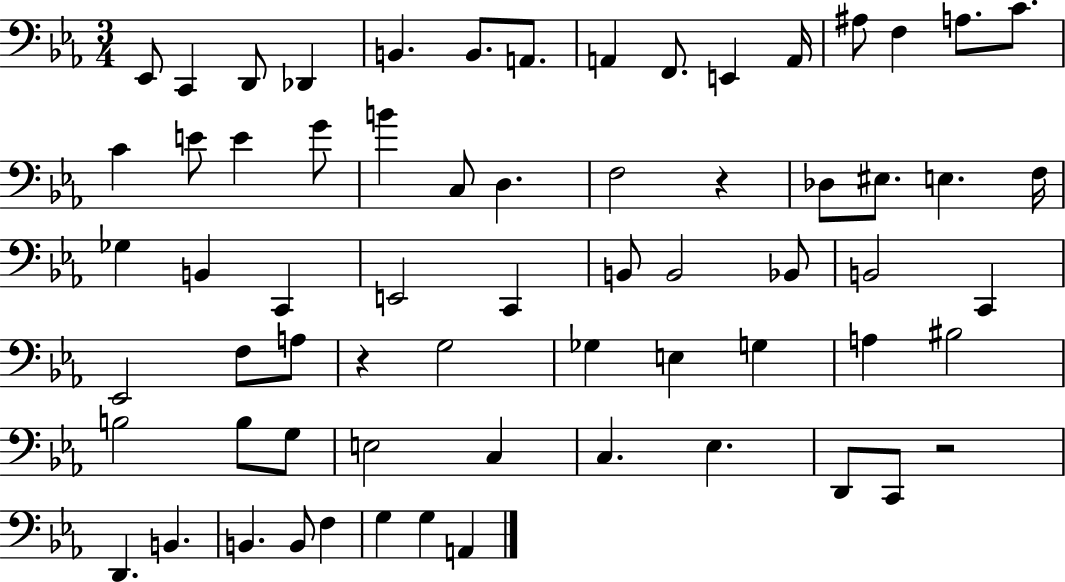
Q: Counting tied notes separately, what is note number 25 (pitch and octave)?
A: E#3